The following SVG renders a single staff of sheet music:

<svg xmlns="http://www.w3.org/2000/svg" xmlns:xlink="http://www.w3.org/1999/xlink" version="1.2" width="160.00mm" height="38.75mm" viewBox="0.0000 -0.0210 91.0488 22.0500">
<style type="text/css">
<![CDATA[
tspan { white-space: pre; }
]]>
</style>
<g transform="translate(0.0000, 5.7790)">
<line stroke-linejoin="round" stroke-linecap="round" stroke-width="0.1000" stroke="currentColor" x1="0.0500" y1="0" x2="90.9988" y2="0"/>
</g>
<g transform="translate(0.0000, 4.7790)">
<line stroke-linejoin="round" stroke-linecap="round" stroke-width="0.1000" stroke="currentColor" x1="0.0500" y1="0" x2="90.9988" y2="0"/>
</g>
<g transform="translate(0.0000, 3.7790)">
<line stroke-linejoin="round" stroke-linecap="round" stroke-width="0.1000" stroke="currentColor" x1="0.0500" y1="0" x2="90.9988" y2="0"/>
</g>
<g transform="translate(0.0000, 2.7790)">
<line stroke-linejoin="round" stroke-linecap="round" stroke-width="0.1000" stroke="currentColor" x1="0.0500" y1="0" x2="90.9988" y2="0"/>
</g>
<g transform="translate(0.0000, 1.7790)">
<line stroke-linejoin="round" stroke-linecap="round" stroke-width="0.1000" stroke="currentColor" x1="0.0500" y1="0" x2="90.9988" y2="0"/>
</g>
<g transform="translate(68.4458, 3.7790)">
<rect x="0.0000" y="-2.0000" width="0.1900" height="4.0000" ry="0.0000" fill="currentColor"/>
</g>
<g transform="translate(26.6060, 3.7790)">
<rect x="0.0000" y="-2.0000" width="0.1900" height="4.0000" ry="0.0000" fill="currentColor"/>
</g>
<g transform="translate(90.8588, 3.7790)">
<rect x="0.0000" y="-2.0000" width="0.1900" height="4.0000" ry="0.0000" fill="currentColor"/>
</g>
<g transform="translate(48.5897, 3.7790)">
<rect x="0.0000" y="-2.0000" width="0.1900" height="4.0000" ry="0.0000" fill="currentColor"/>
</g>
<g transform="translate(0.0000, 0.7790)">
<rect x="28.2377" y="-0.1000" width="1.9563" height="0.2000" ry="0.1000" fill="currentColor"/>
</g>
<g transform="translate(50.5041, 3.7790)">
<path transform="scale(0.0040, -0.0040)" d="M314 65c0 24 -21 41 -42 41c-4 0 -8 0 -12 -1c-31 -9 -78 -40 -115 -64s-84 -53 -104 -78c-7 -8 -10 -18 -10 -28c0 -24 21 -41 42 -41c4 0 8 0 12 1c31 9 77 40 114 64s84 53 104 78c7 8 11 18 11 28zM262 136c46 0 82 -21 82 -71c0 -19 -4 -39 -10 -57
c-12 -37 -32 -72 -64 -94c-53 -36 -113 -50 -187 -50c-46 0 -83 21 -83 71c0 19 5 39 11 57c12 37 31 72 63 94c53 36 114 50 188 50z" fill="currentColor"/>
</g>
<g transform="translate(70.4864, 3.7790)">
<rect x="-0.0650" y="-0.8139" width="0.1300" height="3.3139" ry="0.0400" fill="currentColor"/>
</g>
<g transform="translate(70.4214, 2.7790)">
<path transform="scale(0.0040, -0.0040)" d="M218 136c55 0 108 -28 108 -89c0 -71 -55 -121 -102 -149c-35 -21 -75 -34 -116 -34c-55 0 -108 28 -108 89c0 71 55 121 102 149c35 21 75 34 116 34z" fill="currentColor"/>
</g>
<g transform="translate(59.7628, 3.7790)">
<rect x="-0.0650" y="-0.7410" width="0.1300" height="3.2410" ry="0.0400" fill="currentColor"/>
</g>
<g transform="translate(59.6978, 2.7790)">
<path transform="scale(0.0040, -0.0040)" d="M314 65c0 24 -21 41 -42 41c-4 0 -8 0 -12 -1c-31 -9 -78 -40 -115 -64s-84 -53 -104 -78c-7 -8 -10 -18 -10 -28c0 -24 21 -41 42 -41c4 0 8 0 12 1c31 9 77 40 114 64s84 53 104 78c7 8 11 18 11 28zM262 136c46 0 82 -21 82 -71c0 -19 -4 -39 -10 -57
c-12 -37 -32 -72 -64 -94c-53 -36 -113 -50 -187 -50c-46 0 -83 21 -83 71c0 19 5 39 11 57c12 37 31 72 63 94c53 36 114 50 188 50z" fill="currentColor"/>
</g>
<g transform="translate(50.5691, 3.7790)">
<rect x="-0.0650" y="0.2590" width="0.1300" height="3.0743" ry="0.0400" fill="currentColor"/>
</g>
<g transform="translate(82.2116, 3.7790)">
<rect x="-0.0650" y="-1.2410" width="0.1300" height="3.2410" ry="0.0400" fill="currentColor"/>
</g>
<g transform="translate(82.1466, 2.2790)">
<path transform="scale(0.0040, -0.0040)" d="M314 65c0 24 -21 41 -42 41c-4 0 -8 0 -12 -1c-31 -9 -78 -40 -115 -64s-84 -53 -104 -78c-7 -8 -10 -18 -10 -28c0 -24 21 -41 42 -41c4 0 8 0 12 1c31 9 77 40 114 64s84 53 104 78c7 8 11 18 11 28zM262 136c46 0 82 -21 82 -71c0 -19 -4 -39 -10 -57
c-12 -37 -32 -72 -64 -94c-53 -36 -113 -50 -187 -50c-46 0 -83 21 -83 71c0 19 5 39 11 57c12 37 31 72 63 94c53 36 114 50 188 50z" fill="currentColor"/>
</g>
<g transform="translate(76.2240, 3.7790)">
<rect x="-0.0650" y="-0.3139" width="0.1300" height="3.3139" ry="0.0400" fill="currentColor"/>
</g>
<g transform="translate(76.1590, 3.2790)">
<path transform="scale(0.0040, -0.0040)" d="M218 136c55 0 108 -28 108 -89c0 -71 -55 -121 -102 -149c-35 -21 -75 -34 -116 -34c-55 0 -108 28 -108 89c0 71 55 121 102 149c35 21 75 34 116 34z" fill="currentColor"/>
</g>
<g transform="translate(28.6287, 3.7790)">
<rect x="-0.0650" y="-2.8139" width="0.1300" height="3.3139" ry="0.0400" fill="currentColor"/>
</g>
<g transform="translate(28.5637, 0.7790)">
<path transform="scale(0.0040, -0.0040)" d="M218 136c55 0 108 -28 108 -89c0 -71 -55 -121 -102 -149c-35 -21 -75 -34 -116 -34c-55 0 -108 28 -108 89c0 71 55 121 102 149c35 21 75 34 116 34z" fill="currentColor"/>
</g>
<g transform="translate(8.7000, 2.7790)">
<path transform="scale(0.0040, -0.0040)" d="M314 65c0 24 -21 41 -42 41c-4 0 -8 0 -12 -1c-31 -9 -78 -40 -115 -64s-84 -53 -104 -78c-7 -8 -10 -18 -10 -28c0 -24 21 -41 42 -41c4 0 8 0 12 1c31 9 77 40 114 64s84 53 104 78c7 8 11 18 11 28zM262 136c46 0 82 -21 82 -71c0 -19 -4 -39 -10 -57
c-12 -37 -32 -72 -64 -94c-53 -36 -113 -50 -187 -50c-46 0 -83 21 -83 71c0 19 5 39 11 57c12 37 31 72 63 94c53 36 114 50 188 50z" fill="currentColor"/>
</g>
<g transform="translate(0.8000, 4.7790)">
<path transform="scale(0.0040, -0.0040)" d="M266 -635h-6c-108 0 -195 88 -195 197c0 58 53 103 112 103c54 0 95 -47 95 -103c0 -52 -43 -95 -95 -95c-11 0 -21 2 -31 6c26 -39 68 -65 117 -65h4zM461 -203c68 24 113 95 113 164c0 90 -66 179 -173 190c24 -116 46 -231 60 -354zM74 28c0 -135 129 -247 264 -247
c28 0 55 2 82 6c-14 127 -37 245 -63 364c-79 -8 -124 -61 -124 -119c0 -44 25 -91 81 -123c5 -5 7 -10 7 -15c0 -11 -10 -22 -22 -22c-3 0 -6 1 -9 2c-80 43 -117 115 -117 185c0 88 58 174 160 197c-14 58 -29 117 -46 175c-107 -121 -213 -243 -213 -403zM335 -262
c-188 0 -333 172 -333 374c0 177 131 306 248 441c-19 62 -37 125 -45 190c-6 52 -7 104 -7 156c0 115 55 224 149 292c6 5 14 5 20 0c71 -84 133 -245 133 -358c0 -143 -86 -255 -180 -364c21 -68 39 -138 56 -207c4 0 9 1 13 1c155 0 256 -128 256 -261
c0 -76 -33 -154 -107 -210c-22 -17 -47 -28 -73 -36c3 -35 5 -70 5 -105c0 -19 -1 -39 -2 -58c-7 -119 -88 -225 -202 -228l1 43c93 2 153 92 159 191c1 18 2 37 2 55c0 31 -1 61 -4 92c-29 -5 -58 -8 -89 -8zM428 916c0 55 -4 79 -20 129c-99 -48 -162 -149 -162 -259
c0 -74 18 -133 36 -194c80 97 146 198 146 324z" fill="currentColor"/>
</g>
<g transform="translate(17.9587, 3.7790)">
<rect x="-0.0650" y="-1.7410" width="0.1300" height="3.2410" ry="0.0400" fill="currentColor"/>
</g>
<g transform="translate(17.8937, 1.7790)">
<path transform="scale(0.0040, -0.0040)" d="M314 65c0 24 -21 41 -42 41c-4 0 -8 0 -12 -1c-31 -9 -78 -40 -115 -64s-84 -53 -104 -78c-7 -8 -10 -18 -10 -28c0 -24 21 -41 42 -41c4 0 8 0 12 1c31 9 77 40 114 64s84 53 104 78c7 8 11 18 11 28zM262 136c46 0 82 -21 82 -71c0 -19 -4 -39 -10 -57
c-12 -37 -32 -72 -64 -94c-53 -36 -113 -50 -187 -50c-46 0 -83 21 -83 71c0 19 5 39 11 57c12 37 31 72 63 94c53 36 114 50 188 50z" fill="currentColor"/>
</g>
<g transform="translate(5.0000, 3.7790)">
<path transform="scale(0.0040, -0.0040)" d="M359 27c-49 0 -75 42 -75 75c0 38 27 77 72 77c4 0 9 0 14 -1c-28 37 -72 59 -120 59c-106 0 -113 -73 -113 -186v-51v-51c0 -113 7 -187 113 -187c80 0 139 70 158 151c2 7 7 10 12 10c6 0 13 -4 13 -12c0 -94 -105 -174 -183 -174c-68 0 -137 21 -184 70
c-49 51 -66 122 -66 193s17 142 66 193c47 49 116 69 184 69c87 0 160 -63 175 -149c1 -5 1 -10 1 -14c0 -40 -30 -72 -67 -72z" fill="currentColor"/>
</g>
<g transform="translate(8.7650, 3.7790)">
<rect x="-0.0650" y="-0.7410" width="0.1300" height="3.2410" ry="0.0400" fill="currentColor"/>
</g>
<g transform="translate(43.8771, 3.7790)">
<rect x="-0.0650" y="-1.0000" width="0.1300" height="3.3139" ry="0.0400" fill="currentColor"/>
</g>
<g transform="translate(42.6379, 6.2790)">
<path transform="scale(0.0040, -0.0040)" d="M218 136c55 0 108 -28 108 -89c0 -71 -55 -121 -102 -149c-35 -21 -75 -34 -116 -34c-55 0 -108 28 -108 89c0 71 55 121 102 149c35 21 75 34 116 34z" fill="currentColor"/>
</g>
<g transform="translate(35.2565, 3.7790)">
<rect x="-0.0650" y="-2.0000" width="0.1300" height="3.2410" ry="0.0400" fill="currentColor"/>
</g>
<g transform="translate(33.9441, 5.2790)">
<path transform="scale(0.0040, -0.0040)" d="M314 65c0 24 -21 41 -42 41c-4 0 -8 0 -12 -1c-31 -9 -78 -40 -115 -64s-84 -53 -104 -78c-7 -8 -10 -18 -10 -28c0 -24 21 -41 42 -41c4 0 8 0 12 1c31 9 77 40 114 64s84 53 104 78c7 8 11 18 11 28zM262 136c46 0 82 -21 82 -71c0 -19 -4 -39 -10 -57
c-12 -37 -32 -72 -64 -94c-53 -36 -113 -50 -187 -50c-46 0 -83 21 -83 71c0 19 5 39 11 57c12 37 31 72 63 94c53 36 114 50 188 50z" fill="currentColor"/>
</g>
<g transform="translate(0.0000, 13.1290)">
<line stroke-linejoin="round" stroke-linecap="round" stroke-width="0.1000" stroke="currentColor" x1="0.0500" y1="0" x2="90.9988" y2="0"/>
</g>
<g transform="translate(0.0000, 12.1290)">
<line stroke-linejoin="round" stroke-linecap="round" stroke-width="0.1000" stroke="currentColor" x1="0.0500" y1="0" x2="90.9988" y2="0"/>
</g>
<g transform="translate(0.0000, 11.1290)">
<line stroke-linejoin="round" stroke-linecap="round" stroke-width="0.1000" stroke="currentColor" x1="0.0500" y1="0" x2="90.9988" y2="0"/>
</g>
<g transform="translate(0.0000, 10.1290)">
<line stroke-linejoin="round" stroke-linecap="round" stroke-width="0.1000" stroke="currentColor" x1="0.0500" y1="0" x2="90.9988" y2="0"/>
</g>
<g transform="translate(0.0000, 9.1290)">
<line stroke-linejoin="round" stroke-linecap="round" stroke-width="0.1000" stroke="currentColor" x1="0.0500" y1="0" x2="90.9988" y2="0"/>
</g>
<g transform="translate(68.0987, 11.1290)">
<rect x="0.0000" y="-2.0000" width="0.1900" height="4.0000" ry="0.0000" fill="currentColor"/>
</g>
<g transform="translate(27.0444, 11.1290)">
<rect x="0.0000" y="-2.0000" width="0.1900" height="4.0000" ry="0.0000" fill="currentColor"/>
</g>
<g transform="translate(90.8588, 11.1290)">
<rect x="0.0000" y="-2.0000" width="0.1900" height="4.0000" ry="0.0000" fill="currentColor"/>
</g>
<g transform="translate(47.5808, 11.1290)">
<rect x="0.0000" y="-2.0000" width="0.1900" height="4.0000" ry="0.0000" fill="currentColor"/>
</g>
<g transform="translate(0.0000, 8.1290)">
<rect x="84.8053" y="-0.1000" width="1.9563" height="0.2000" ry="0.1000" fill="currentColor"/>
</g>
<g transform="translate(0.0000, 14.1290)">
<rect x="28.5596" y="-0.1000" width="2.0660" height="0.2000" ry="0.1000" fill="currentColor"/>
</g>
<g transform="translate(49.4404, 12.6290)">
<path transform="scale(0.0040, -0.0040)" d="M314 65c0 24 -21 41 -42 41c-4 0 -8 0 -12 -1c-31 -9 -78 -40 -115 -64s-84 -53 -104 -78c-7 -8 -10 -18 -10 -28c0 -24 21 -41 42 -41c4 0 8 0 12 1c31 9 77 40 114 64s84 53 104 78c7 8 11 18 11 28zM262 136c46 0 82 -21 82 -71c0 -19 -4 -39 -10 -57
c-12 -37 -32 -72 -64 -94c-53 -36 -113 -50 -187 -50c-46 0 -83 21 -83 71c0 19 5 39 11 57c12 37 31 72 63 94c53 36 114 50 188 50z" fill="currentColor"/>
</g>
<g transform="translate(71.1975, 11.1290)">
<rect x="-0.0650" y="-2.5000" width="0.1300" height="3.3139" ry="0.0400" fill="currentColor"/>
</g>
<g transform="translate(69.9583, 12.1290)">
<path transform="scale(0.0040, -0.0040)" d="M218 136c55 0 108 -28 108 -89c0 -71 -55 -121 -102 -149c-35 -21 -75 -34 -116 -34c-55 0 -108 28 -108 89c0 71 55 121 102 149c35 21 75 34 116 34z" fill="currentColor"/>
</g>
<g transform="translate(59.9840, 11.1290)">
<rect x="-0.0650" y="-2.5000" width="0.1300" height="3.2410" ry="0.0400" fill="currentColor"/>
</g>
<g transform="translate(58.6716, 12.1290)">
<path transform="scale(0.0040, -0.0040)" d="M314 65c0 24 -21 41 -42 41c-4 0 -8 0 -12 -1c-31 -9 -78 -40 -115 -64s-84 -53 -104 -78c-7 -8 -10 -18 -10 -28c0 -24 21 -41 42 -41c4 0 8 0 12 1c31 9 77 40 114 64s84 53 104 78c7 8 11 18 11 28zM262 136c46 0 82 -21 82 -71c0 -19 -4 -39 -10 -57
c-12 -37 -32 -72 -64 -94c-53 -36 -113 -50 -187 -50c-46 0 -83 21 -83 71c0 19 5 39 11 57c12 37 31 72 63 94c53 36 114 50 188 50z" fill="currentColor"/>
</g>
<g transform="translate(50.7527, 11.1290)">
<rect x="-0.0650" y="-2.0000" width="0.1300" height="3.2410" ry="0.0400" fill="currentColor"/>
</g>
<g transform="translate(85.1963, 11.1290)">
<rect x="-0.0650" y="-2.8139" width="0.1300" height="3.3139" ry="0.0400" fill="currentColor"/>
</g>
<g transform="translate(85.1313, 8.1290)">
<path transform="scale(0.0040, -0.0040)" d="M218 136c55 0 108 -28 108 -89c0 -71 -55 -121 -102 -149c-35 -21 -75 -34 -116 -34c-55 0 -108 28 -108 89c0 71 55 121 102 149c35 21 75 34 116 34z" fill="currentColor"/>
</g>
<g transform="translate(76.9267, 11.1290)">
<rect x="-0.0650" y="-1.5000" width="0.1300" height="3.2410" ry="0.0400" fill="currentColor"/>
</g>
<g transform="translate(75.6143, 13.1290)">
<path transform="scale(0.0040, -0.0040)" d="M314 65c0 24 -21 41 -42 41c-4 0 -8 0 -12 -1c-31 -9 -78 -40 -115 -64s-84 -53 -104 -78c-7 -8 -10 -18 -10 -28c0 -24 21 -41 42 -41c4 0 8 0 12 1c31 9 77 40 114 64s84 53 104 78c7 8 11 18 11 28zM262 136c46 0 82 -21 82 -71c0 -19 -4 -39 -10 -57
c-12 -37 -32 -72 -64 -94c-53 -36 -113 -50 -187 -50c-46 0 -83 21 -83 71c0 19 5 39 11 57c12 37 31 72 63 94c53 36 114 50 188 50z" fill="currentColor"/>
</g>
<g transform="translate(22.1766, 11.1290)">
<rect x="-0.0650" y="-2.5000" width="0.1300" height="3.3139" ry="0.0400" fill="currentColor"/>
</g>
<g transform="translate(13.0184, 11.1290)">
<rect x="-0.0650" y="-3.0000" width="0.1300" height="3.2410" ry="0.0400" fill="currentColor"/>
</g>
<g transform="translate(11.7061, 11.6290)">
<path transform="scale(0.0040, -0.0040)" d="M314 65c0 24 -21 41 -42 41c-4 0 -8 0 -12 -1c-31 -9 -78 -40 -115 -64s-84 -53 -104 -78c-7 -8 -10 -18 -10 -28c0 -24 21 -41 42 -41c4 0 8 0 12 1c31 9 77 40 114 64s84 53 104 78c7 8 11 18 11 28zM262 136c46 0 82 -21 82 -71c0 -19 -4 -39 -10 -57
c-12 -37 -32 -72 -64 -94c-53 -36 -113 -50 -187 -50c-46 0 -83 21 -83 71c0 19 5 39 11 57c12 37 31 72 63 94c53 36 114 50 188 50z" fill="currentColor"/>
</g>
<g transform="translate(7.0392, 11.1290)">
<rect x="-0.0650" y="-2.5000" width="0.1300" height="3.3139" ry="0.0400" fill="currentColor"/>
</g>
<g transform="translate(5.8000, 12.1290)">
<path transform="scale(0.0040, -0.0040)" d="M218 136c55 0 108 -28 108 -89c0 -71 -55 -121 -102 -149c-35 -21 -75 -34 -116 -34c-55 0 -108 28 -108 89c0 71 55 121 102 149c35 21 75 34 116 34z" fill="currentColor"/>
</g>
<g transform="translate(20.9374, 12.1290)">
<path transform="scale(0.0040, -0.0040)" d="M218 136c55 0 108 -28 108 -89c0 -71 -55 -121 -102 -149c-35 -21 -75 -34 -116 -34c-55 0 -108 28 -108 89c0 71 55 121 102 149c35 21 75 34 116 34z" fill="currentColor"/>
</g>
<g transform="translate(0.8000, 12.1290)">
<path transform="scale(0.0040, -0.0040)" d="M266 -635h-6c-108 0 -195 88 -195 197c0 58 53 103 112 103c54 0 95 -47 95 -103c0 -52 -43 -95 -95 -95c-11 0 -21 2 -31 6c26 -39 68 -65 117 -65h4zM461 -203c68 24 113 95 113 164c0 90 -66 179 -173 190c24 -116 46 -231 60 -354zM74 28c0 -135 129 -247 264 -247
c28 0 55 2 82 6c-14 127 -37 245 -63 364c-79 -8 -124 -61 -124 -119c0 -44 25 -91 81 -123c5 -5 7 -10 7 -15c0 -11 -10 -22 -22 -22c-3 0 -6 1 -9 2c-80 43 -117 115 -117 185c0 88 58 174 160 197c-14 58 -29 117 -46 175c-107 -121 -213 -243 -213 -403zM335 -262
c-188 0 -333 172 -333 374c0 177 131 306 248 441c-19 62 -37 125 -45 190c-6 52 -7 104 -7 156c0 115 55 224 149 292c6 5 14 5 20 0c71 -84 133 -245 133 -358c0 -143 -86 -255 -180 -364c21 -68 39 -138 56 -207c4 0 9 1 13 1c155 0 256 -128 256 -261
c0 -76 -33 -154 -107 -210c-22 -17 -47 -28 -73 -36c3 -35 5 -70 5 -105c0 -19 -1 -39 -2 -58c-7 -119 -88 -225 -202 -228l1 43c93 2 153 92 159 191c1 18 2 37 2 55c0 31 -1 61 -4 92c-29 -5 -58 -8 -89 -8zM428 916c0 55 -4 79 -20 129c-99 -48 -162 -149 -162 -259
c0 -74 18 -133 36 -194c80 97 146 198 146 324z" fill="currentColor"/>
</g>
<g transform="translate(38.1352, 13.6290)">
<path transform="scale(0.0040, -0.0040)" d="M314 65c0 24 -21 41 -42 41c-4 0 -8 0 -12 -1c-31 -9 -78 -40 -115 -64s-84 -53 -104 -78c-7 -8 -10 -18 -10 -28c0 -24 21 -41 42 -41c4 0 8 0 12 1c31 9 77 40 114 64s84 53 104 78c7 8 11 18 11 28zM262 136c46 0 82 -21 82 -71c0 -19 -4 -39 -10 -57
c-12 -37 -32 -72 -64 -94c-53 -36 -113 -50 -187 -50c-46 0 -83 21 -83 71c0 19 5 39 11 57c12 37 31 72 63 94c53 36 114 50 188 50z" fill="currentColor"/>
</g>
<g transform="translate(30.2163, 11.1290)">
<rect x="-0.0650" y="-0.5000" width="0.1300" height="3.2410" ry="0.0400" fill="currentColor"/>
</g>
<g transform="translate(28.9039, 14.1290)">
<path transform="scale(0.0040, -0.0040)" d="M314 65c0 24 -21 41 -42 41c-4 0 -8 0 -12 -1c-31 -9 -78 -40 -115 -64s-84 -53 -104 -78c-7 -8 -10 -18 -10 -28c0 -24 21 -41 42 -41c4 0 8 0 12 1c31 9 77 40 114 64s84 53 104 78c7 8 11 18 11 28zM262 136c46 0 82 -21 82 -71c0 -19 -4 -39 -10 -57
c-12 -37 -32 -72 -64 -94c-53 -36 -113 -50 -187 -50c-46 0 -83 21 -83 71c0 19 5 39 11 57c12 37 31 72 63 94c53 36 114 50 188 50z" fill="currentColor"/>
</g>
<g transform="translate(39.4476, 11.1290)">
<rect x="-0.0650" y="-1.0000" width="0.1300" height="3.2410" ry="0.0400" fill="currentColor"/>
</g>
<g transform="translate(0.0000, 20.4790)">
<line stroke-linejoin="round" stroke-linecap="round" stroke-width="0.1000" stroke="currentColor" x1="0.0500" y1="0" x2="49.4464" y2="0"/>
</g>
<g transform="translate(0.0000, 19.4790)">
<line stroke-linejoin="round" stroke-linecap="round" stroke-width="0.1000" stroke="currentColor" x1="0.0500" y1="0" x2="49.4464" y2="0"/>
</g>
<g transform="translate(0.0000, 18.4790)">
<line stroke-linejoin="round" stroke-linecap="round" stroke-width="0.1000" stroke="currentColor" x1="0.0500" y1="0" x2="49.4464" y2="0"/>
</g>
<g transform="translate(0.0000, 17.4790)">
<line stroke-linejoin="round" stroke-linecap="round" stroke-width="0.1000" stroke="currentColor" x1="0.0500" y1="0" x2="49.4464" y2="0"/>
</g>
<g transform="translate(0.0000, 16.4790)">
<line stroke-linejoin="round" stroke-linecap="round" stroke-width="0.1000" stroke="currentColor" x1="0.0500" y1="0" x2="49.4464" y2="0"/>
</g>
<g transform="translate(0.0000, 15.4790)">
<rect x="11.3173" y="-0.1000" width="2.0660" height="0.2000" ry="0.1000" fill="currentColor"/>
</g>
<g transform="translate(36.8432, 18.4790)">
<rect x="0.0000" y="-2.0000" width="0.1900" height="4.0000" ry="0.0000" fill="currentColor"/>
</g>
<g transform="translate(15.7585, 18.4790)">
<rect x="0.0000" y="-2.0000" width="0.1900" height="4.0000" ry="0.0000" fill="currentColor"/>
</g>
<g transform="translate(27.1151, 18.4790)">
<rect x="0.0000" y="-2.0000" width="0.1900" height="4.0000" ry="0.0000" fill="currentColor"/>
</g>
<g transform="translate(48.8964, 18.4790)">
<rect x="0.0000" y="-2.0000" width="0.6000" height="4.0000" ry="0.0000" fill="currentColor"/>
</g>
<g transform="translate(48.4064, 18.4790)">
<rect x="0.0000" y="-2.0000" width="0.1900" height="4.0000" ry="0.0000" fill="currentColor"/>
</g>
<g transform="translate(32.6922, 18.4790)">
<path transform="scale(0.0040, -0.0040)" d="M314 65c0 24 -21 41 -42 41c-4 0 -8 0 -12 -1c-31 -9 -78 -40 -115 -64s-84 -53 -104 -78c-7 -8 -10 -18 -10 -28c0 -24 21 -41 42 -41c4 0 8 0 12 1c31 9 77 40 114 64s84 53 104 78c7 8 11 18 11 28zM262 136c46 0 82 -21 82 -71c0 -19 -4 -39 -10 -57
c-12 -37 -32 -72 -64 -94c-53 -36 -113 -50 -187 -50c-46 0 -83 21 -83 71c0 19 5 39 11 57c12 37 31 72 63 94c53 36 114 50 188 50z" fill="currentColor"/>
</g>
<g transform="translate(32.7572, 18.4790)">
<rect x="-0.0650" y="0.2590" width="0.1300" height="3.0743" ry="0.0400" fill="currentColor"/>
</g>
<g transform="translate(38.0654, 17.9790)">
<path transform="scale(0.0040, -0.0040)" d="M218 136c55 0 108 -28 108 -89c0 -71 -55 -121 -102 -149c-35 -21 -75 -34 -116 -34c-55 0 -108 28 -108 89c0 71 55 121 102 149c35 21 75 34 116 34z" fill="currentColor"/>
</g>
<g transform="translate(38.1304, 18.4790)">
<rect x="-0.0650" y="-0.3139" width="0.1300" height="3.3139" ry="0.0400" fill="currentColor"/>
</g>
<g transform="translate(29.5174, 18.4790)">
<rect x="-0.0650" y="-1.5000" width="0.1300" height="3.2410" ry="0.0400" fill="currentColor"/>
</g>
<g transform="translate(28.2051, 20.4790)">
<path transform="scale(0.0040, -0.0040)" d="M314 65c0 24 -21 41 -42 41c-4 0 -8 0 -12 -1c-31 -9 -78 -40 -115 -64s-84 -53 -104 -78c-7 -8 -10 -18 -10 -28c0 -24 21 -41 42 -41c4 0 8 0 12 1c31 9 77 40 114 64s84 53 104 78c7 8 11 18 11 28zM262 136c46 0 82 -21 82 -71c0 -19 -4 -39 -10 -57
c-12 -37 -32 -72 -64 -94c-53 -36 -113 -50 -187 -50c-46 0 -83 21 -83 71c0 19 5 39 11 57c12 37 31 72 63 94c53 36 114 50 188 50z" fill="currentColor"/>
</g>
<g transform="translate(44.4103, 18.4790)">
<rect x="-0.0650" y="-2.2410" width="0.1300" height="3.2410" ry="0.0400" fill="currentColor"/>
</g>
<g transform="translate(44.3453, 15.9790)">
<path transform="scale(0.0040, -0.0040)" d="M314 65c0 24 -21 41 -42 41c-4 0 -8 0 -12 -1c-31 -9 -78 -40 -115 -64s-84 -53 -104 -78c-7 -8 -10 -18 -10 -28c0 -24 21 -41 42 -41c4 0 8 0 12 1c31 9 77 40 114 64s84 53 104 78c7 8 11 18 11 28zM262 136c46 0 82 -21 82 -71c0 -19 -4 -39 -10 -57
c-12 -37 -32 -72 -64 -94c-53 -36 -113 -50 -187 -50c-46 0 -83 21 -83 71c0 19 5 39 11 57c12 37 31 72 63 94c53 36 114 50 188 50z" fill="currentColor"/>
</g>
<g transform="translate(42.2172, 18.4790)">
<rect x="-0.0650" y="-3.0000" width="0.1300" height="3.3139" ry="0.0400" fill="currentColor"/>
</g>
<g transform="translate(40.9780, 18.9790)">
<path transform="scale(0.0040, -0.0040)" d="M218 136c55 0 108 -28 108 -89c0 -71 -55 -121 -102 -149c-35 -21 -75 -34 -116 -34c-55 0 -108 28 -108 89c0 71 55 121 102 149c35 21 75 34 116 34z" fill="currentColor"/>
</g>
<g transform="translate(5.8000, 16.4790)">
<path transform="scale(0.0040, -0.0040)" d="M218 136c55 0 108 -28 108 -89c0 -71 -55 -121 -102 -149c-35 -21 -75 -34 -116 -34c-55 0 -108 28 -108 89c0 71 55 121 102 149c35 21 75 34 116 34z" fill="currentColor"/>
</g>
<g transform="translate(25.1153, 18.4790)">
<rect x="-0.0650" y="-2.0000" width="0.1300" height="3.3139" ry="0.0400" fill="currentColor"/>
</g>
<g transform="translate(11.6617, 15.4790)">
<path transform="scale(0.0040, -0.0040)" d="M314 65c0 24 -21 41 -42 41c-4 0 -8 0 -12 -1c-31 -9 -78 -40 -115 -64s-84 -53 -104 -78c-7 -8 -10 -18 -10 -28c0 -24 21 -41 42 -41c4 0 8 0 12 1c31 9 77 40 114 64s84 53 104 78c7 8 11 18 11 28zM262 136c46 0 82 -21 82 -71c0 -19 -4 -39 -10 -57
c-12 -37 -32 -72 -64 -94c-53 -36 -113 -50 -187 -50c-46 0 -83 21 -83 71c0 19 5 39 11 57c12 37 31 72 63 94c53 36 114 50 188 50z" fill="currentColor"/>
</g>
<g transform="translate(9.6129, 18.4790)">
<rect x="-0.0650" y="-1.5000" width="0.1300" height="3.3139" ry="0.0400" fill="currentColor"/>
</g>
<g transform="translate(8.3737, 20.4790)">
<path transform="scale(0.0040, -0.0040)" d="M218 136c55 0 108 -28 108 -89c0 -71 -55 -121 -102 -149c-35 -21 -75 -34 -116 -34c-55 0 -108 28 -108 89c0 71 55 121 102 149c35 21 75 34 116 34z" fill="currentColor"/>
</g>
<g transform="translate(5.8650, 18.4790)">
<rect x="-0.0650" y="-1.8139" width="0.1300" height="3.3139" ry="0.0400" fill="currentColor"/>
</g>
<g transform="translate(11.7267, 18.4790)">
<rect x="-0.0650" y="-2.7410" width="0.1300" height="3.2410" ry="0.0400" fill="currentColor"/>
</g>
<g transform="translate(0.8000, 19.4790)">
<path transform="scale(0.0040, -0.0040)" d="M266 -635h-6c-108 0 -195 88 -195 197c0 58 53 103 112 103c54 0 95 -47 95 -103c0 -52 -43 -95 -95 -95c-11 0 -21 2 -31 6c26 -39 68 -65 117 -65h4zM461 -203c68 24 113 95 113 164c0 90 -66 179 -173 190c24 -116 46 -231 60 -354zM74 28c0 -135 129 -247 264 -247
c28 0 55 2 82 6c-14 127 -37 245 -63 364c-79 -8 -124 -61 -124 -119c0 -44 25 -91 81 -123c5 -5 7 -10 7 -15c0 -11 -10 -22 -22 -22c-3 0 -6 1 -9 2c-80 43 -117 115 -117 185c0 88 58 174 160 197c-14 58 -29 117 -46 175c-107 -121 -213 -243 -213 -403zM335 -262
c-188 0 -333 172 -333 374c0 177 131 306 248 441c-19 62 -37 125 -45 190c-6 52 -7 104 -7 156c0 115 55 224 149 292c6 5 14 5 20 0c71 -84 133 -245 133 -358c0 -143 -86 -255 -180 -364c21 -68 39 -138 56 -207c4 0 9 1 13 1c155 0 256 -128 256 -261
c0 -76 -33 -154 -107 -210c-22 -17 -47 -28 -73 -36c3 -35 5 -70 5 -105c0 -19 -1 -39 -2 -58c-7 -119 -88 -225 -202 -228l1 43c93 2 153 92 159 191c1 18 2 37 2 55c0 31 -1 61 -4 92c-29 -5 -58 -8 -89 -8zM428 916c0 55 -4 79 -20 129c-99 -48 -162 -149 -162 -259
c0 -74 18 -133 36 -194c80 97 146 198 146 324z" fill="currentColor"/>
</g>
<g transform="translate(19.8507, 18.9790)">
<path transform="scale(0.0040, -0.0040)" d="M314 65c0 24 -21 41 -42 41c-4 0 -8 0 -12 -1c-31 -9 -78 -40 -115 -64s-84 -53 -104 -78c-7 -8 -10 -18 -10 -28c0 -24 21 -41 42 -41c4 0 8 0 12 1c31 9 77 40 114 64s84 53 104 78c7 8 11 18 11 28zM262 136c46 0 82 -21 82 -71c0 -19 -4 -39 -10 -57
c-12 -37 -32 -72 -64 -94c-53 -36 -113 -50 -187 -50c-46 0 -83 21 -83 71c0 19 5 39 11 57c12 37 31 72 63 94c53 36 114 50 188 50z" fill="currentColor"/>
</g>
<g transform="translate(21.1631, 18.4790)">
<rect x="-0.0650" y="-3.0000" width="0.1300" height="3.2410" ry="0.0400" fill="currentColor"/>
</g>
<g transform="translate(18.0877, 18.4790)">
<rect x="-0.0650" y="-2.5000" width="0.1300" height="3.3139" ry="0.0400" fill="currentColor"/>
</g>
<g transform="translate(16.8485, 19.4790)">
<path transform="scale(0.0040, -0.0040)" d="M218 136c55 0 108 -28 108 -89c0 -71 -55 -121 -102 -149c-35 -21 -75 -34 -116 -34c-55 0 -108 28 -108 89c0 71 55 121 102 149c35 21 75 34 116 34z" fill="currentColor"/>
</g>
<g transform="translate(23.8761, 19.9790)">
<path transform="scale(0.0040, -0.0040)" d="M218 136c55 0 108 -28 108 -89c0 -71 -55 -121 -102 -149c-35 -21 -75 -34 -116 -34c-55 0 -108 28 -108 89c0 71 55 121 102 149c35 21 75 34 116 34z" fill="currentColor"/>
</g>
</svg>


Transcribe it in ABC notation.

X:1
T:
M:C
L:1/8
K:C
d4 f4 | a2 F4 D2 | B4 d4 | d2 c2 e4 |
G2 A4 G2 | C4 D4 | F4 G4 | G2 E4 a2 |
f2 E2 a4 | G2 A4 F2 | E4 B4 | c2 A2 g4 |]